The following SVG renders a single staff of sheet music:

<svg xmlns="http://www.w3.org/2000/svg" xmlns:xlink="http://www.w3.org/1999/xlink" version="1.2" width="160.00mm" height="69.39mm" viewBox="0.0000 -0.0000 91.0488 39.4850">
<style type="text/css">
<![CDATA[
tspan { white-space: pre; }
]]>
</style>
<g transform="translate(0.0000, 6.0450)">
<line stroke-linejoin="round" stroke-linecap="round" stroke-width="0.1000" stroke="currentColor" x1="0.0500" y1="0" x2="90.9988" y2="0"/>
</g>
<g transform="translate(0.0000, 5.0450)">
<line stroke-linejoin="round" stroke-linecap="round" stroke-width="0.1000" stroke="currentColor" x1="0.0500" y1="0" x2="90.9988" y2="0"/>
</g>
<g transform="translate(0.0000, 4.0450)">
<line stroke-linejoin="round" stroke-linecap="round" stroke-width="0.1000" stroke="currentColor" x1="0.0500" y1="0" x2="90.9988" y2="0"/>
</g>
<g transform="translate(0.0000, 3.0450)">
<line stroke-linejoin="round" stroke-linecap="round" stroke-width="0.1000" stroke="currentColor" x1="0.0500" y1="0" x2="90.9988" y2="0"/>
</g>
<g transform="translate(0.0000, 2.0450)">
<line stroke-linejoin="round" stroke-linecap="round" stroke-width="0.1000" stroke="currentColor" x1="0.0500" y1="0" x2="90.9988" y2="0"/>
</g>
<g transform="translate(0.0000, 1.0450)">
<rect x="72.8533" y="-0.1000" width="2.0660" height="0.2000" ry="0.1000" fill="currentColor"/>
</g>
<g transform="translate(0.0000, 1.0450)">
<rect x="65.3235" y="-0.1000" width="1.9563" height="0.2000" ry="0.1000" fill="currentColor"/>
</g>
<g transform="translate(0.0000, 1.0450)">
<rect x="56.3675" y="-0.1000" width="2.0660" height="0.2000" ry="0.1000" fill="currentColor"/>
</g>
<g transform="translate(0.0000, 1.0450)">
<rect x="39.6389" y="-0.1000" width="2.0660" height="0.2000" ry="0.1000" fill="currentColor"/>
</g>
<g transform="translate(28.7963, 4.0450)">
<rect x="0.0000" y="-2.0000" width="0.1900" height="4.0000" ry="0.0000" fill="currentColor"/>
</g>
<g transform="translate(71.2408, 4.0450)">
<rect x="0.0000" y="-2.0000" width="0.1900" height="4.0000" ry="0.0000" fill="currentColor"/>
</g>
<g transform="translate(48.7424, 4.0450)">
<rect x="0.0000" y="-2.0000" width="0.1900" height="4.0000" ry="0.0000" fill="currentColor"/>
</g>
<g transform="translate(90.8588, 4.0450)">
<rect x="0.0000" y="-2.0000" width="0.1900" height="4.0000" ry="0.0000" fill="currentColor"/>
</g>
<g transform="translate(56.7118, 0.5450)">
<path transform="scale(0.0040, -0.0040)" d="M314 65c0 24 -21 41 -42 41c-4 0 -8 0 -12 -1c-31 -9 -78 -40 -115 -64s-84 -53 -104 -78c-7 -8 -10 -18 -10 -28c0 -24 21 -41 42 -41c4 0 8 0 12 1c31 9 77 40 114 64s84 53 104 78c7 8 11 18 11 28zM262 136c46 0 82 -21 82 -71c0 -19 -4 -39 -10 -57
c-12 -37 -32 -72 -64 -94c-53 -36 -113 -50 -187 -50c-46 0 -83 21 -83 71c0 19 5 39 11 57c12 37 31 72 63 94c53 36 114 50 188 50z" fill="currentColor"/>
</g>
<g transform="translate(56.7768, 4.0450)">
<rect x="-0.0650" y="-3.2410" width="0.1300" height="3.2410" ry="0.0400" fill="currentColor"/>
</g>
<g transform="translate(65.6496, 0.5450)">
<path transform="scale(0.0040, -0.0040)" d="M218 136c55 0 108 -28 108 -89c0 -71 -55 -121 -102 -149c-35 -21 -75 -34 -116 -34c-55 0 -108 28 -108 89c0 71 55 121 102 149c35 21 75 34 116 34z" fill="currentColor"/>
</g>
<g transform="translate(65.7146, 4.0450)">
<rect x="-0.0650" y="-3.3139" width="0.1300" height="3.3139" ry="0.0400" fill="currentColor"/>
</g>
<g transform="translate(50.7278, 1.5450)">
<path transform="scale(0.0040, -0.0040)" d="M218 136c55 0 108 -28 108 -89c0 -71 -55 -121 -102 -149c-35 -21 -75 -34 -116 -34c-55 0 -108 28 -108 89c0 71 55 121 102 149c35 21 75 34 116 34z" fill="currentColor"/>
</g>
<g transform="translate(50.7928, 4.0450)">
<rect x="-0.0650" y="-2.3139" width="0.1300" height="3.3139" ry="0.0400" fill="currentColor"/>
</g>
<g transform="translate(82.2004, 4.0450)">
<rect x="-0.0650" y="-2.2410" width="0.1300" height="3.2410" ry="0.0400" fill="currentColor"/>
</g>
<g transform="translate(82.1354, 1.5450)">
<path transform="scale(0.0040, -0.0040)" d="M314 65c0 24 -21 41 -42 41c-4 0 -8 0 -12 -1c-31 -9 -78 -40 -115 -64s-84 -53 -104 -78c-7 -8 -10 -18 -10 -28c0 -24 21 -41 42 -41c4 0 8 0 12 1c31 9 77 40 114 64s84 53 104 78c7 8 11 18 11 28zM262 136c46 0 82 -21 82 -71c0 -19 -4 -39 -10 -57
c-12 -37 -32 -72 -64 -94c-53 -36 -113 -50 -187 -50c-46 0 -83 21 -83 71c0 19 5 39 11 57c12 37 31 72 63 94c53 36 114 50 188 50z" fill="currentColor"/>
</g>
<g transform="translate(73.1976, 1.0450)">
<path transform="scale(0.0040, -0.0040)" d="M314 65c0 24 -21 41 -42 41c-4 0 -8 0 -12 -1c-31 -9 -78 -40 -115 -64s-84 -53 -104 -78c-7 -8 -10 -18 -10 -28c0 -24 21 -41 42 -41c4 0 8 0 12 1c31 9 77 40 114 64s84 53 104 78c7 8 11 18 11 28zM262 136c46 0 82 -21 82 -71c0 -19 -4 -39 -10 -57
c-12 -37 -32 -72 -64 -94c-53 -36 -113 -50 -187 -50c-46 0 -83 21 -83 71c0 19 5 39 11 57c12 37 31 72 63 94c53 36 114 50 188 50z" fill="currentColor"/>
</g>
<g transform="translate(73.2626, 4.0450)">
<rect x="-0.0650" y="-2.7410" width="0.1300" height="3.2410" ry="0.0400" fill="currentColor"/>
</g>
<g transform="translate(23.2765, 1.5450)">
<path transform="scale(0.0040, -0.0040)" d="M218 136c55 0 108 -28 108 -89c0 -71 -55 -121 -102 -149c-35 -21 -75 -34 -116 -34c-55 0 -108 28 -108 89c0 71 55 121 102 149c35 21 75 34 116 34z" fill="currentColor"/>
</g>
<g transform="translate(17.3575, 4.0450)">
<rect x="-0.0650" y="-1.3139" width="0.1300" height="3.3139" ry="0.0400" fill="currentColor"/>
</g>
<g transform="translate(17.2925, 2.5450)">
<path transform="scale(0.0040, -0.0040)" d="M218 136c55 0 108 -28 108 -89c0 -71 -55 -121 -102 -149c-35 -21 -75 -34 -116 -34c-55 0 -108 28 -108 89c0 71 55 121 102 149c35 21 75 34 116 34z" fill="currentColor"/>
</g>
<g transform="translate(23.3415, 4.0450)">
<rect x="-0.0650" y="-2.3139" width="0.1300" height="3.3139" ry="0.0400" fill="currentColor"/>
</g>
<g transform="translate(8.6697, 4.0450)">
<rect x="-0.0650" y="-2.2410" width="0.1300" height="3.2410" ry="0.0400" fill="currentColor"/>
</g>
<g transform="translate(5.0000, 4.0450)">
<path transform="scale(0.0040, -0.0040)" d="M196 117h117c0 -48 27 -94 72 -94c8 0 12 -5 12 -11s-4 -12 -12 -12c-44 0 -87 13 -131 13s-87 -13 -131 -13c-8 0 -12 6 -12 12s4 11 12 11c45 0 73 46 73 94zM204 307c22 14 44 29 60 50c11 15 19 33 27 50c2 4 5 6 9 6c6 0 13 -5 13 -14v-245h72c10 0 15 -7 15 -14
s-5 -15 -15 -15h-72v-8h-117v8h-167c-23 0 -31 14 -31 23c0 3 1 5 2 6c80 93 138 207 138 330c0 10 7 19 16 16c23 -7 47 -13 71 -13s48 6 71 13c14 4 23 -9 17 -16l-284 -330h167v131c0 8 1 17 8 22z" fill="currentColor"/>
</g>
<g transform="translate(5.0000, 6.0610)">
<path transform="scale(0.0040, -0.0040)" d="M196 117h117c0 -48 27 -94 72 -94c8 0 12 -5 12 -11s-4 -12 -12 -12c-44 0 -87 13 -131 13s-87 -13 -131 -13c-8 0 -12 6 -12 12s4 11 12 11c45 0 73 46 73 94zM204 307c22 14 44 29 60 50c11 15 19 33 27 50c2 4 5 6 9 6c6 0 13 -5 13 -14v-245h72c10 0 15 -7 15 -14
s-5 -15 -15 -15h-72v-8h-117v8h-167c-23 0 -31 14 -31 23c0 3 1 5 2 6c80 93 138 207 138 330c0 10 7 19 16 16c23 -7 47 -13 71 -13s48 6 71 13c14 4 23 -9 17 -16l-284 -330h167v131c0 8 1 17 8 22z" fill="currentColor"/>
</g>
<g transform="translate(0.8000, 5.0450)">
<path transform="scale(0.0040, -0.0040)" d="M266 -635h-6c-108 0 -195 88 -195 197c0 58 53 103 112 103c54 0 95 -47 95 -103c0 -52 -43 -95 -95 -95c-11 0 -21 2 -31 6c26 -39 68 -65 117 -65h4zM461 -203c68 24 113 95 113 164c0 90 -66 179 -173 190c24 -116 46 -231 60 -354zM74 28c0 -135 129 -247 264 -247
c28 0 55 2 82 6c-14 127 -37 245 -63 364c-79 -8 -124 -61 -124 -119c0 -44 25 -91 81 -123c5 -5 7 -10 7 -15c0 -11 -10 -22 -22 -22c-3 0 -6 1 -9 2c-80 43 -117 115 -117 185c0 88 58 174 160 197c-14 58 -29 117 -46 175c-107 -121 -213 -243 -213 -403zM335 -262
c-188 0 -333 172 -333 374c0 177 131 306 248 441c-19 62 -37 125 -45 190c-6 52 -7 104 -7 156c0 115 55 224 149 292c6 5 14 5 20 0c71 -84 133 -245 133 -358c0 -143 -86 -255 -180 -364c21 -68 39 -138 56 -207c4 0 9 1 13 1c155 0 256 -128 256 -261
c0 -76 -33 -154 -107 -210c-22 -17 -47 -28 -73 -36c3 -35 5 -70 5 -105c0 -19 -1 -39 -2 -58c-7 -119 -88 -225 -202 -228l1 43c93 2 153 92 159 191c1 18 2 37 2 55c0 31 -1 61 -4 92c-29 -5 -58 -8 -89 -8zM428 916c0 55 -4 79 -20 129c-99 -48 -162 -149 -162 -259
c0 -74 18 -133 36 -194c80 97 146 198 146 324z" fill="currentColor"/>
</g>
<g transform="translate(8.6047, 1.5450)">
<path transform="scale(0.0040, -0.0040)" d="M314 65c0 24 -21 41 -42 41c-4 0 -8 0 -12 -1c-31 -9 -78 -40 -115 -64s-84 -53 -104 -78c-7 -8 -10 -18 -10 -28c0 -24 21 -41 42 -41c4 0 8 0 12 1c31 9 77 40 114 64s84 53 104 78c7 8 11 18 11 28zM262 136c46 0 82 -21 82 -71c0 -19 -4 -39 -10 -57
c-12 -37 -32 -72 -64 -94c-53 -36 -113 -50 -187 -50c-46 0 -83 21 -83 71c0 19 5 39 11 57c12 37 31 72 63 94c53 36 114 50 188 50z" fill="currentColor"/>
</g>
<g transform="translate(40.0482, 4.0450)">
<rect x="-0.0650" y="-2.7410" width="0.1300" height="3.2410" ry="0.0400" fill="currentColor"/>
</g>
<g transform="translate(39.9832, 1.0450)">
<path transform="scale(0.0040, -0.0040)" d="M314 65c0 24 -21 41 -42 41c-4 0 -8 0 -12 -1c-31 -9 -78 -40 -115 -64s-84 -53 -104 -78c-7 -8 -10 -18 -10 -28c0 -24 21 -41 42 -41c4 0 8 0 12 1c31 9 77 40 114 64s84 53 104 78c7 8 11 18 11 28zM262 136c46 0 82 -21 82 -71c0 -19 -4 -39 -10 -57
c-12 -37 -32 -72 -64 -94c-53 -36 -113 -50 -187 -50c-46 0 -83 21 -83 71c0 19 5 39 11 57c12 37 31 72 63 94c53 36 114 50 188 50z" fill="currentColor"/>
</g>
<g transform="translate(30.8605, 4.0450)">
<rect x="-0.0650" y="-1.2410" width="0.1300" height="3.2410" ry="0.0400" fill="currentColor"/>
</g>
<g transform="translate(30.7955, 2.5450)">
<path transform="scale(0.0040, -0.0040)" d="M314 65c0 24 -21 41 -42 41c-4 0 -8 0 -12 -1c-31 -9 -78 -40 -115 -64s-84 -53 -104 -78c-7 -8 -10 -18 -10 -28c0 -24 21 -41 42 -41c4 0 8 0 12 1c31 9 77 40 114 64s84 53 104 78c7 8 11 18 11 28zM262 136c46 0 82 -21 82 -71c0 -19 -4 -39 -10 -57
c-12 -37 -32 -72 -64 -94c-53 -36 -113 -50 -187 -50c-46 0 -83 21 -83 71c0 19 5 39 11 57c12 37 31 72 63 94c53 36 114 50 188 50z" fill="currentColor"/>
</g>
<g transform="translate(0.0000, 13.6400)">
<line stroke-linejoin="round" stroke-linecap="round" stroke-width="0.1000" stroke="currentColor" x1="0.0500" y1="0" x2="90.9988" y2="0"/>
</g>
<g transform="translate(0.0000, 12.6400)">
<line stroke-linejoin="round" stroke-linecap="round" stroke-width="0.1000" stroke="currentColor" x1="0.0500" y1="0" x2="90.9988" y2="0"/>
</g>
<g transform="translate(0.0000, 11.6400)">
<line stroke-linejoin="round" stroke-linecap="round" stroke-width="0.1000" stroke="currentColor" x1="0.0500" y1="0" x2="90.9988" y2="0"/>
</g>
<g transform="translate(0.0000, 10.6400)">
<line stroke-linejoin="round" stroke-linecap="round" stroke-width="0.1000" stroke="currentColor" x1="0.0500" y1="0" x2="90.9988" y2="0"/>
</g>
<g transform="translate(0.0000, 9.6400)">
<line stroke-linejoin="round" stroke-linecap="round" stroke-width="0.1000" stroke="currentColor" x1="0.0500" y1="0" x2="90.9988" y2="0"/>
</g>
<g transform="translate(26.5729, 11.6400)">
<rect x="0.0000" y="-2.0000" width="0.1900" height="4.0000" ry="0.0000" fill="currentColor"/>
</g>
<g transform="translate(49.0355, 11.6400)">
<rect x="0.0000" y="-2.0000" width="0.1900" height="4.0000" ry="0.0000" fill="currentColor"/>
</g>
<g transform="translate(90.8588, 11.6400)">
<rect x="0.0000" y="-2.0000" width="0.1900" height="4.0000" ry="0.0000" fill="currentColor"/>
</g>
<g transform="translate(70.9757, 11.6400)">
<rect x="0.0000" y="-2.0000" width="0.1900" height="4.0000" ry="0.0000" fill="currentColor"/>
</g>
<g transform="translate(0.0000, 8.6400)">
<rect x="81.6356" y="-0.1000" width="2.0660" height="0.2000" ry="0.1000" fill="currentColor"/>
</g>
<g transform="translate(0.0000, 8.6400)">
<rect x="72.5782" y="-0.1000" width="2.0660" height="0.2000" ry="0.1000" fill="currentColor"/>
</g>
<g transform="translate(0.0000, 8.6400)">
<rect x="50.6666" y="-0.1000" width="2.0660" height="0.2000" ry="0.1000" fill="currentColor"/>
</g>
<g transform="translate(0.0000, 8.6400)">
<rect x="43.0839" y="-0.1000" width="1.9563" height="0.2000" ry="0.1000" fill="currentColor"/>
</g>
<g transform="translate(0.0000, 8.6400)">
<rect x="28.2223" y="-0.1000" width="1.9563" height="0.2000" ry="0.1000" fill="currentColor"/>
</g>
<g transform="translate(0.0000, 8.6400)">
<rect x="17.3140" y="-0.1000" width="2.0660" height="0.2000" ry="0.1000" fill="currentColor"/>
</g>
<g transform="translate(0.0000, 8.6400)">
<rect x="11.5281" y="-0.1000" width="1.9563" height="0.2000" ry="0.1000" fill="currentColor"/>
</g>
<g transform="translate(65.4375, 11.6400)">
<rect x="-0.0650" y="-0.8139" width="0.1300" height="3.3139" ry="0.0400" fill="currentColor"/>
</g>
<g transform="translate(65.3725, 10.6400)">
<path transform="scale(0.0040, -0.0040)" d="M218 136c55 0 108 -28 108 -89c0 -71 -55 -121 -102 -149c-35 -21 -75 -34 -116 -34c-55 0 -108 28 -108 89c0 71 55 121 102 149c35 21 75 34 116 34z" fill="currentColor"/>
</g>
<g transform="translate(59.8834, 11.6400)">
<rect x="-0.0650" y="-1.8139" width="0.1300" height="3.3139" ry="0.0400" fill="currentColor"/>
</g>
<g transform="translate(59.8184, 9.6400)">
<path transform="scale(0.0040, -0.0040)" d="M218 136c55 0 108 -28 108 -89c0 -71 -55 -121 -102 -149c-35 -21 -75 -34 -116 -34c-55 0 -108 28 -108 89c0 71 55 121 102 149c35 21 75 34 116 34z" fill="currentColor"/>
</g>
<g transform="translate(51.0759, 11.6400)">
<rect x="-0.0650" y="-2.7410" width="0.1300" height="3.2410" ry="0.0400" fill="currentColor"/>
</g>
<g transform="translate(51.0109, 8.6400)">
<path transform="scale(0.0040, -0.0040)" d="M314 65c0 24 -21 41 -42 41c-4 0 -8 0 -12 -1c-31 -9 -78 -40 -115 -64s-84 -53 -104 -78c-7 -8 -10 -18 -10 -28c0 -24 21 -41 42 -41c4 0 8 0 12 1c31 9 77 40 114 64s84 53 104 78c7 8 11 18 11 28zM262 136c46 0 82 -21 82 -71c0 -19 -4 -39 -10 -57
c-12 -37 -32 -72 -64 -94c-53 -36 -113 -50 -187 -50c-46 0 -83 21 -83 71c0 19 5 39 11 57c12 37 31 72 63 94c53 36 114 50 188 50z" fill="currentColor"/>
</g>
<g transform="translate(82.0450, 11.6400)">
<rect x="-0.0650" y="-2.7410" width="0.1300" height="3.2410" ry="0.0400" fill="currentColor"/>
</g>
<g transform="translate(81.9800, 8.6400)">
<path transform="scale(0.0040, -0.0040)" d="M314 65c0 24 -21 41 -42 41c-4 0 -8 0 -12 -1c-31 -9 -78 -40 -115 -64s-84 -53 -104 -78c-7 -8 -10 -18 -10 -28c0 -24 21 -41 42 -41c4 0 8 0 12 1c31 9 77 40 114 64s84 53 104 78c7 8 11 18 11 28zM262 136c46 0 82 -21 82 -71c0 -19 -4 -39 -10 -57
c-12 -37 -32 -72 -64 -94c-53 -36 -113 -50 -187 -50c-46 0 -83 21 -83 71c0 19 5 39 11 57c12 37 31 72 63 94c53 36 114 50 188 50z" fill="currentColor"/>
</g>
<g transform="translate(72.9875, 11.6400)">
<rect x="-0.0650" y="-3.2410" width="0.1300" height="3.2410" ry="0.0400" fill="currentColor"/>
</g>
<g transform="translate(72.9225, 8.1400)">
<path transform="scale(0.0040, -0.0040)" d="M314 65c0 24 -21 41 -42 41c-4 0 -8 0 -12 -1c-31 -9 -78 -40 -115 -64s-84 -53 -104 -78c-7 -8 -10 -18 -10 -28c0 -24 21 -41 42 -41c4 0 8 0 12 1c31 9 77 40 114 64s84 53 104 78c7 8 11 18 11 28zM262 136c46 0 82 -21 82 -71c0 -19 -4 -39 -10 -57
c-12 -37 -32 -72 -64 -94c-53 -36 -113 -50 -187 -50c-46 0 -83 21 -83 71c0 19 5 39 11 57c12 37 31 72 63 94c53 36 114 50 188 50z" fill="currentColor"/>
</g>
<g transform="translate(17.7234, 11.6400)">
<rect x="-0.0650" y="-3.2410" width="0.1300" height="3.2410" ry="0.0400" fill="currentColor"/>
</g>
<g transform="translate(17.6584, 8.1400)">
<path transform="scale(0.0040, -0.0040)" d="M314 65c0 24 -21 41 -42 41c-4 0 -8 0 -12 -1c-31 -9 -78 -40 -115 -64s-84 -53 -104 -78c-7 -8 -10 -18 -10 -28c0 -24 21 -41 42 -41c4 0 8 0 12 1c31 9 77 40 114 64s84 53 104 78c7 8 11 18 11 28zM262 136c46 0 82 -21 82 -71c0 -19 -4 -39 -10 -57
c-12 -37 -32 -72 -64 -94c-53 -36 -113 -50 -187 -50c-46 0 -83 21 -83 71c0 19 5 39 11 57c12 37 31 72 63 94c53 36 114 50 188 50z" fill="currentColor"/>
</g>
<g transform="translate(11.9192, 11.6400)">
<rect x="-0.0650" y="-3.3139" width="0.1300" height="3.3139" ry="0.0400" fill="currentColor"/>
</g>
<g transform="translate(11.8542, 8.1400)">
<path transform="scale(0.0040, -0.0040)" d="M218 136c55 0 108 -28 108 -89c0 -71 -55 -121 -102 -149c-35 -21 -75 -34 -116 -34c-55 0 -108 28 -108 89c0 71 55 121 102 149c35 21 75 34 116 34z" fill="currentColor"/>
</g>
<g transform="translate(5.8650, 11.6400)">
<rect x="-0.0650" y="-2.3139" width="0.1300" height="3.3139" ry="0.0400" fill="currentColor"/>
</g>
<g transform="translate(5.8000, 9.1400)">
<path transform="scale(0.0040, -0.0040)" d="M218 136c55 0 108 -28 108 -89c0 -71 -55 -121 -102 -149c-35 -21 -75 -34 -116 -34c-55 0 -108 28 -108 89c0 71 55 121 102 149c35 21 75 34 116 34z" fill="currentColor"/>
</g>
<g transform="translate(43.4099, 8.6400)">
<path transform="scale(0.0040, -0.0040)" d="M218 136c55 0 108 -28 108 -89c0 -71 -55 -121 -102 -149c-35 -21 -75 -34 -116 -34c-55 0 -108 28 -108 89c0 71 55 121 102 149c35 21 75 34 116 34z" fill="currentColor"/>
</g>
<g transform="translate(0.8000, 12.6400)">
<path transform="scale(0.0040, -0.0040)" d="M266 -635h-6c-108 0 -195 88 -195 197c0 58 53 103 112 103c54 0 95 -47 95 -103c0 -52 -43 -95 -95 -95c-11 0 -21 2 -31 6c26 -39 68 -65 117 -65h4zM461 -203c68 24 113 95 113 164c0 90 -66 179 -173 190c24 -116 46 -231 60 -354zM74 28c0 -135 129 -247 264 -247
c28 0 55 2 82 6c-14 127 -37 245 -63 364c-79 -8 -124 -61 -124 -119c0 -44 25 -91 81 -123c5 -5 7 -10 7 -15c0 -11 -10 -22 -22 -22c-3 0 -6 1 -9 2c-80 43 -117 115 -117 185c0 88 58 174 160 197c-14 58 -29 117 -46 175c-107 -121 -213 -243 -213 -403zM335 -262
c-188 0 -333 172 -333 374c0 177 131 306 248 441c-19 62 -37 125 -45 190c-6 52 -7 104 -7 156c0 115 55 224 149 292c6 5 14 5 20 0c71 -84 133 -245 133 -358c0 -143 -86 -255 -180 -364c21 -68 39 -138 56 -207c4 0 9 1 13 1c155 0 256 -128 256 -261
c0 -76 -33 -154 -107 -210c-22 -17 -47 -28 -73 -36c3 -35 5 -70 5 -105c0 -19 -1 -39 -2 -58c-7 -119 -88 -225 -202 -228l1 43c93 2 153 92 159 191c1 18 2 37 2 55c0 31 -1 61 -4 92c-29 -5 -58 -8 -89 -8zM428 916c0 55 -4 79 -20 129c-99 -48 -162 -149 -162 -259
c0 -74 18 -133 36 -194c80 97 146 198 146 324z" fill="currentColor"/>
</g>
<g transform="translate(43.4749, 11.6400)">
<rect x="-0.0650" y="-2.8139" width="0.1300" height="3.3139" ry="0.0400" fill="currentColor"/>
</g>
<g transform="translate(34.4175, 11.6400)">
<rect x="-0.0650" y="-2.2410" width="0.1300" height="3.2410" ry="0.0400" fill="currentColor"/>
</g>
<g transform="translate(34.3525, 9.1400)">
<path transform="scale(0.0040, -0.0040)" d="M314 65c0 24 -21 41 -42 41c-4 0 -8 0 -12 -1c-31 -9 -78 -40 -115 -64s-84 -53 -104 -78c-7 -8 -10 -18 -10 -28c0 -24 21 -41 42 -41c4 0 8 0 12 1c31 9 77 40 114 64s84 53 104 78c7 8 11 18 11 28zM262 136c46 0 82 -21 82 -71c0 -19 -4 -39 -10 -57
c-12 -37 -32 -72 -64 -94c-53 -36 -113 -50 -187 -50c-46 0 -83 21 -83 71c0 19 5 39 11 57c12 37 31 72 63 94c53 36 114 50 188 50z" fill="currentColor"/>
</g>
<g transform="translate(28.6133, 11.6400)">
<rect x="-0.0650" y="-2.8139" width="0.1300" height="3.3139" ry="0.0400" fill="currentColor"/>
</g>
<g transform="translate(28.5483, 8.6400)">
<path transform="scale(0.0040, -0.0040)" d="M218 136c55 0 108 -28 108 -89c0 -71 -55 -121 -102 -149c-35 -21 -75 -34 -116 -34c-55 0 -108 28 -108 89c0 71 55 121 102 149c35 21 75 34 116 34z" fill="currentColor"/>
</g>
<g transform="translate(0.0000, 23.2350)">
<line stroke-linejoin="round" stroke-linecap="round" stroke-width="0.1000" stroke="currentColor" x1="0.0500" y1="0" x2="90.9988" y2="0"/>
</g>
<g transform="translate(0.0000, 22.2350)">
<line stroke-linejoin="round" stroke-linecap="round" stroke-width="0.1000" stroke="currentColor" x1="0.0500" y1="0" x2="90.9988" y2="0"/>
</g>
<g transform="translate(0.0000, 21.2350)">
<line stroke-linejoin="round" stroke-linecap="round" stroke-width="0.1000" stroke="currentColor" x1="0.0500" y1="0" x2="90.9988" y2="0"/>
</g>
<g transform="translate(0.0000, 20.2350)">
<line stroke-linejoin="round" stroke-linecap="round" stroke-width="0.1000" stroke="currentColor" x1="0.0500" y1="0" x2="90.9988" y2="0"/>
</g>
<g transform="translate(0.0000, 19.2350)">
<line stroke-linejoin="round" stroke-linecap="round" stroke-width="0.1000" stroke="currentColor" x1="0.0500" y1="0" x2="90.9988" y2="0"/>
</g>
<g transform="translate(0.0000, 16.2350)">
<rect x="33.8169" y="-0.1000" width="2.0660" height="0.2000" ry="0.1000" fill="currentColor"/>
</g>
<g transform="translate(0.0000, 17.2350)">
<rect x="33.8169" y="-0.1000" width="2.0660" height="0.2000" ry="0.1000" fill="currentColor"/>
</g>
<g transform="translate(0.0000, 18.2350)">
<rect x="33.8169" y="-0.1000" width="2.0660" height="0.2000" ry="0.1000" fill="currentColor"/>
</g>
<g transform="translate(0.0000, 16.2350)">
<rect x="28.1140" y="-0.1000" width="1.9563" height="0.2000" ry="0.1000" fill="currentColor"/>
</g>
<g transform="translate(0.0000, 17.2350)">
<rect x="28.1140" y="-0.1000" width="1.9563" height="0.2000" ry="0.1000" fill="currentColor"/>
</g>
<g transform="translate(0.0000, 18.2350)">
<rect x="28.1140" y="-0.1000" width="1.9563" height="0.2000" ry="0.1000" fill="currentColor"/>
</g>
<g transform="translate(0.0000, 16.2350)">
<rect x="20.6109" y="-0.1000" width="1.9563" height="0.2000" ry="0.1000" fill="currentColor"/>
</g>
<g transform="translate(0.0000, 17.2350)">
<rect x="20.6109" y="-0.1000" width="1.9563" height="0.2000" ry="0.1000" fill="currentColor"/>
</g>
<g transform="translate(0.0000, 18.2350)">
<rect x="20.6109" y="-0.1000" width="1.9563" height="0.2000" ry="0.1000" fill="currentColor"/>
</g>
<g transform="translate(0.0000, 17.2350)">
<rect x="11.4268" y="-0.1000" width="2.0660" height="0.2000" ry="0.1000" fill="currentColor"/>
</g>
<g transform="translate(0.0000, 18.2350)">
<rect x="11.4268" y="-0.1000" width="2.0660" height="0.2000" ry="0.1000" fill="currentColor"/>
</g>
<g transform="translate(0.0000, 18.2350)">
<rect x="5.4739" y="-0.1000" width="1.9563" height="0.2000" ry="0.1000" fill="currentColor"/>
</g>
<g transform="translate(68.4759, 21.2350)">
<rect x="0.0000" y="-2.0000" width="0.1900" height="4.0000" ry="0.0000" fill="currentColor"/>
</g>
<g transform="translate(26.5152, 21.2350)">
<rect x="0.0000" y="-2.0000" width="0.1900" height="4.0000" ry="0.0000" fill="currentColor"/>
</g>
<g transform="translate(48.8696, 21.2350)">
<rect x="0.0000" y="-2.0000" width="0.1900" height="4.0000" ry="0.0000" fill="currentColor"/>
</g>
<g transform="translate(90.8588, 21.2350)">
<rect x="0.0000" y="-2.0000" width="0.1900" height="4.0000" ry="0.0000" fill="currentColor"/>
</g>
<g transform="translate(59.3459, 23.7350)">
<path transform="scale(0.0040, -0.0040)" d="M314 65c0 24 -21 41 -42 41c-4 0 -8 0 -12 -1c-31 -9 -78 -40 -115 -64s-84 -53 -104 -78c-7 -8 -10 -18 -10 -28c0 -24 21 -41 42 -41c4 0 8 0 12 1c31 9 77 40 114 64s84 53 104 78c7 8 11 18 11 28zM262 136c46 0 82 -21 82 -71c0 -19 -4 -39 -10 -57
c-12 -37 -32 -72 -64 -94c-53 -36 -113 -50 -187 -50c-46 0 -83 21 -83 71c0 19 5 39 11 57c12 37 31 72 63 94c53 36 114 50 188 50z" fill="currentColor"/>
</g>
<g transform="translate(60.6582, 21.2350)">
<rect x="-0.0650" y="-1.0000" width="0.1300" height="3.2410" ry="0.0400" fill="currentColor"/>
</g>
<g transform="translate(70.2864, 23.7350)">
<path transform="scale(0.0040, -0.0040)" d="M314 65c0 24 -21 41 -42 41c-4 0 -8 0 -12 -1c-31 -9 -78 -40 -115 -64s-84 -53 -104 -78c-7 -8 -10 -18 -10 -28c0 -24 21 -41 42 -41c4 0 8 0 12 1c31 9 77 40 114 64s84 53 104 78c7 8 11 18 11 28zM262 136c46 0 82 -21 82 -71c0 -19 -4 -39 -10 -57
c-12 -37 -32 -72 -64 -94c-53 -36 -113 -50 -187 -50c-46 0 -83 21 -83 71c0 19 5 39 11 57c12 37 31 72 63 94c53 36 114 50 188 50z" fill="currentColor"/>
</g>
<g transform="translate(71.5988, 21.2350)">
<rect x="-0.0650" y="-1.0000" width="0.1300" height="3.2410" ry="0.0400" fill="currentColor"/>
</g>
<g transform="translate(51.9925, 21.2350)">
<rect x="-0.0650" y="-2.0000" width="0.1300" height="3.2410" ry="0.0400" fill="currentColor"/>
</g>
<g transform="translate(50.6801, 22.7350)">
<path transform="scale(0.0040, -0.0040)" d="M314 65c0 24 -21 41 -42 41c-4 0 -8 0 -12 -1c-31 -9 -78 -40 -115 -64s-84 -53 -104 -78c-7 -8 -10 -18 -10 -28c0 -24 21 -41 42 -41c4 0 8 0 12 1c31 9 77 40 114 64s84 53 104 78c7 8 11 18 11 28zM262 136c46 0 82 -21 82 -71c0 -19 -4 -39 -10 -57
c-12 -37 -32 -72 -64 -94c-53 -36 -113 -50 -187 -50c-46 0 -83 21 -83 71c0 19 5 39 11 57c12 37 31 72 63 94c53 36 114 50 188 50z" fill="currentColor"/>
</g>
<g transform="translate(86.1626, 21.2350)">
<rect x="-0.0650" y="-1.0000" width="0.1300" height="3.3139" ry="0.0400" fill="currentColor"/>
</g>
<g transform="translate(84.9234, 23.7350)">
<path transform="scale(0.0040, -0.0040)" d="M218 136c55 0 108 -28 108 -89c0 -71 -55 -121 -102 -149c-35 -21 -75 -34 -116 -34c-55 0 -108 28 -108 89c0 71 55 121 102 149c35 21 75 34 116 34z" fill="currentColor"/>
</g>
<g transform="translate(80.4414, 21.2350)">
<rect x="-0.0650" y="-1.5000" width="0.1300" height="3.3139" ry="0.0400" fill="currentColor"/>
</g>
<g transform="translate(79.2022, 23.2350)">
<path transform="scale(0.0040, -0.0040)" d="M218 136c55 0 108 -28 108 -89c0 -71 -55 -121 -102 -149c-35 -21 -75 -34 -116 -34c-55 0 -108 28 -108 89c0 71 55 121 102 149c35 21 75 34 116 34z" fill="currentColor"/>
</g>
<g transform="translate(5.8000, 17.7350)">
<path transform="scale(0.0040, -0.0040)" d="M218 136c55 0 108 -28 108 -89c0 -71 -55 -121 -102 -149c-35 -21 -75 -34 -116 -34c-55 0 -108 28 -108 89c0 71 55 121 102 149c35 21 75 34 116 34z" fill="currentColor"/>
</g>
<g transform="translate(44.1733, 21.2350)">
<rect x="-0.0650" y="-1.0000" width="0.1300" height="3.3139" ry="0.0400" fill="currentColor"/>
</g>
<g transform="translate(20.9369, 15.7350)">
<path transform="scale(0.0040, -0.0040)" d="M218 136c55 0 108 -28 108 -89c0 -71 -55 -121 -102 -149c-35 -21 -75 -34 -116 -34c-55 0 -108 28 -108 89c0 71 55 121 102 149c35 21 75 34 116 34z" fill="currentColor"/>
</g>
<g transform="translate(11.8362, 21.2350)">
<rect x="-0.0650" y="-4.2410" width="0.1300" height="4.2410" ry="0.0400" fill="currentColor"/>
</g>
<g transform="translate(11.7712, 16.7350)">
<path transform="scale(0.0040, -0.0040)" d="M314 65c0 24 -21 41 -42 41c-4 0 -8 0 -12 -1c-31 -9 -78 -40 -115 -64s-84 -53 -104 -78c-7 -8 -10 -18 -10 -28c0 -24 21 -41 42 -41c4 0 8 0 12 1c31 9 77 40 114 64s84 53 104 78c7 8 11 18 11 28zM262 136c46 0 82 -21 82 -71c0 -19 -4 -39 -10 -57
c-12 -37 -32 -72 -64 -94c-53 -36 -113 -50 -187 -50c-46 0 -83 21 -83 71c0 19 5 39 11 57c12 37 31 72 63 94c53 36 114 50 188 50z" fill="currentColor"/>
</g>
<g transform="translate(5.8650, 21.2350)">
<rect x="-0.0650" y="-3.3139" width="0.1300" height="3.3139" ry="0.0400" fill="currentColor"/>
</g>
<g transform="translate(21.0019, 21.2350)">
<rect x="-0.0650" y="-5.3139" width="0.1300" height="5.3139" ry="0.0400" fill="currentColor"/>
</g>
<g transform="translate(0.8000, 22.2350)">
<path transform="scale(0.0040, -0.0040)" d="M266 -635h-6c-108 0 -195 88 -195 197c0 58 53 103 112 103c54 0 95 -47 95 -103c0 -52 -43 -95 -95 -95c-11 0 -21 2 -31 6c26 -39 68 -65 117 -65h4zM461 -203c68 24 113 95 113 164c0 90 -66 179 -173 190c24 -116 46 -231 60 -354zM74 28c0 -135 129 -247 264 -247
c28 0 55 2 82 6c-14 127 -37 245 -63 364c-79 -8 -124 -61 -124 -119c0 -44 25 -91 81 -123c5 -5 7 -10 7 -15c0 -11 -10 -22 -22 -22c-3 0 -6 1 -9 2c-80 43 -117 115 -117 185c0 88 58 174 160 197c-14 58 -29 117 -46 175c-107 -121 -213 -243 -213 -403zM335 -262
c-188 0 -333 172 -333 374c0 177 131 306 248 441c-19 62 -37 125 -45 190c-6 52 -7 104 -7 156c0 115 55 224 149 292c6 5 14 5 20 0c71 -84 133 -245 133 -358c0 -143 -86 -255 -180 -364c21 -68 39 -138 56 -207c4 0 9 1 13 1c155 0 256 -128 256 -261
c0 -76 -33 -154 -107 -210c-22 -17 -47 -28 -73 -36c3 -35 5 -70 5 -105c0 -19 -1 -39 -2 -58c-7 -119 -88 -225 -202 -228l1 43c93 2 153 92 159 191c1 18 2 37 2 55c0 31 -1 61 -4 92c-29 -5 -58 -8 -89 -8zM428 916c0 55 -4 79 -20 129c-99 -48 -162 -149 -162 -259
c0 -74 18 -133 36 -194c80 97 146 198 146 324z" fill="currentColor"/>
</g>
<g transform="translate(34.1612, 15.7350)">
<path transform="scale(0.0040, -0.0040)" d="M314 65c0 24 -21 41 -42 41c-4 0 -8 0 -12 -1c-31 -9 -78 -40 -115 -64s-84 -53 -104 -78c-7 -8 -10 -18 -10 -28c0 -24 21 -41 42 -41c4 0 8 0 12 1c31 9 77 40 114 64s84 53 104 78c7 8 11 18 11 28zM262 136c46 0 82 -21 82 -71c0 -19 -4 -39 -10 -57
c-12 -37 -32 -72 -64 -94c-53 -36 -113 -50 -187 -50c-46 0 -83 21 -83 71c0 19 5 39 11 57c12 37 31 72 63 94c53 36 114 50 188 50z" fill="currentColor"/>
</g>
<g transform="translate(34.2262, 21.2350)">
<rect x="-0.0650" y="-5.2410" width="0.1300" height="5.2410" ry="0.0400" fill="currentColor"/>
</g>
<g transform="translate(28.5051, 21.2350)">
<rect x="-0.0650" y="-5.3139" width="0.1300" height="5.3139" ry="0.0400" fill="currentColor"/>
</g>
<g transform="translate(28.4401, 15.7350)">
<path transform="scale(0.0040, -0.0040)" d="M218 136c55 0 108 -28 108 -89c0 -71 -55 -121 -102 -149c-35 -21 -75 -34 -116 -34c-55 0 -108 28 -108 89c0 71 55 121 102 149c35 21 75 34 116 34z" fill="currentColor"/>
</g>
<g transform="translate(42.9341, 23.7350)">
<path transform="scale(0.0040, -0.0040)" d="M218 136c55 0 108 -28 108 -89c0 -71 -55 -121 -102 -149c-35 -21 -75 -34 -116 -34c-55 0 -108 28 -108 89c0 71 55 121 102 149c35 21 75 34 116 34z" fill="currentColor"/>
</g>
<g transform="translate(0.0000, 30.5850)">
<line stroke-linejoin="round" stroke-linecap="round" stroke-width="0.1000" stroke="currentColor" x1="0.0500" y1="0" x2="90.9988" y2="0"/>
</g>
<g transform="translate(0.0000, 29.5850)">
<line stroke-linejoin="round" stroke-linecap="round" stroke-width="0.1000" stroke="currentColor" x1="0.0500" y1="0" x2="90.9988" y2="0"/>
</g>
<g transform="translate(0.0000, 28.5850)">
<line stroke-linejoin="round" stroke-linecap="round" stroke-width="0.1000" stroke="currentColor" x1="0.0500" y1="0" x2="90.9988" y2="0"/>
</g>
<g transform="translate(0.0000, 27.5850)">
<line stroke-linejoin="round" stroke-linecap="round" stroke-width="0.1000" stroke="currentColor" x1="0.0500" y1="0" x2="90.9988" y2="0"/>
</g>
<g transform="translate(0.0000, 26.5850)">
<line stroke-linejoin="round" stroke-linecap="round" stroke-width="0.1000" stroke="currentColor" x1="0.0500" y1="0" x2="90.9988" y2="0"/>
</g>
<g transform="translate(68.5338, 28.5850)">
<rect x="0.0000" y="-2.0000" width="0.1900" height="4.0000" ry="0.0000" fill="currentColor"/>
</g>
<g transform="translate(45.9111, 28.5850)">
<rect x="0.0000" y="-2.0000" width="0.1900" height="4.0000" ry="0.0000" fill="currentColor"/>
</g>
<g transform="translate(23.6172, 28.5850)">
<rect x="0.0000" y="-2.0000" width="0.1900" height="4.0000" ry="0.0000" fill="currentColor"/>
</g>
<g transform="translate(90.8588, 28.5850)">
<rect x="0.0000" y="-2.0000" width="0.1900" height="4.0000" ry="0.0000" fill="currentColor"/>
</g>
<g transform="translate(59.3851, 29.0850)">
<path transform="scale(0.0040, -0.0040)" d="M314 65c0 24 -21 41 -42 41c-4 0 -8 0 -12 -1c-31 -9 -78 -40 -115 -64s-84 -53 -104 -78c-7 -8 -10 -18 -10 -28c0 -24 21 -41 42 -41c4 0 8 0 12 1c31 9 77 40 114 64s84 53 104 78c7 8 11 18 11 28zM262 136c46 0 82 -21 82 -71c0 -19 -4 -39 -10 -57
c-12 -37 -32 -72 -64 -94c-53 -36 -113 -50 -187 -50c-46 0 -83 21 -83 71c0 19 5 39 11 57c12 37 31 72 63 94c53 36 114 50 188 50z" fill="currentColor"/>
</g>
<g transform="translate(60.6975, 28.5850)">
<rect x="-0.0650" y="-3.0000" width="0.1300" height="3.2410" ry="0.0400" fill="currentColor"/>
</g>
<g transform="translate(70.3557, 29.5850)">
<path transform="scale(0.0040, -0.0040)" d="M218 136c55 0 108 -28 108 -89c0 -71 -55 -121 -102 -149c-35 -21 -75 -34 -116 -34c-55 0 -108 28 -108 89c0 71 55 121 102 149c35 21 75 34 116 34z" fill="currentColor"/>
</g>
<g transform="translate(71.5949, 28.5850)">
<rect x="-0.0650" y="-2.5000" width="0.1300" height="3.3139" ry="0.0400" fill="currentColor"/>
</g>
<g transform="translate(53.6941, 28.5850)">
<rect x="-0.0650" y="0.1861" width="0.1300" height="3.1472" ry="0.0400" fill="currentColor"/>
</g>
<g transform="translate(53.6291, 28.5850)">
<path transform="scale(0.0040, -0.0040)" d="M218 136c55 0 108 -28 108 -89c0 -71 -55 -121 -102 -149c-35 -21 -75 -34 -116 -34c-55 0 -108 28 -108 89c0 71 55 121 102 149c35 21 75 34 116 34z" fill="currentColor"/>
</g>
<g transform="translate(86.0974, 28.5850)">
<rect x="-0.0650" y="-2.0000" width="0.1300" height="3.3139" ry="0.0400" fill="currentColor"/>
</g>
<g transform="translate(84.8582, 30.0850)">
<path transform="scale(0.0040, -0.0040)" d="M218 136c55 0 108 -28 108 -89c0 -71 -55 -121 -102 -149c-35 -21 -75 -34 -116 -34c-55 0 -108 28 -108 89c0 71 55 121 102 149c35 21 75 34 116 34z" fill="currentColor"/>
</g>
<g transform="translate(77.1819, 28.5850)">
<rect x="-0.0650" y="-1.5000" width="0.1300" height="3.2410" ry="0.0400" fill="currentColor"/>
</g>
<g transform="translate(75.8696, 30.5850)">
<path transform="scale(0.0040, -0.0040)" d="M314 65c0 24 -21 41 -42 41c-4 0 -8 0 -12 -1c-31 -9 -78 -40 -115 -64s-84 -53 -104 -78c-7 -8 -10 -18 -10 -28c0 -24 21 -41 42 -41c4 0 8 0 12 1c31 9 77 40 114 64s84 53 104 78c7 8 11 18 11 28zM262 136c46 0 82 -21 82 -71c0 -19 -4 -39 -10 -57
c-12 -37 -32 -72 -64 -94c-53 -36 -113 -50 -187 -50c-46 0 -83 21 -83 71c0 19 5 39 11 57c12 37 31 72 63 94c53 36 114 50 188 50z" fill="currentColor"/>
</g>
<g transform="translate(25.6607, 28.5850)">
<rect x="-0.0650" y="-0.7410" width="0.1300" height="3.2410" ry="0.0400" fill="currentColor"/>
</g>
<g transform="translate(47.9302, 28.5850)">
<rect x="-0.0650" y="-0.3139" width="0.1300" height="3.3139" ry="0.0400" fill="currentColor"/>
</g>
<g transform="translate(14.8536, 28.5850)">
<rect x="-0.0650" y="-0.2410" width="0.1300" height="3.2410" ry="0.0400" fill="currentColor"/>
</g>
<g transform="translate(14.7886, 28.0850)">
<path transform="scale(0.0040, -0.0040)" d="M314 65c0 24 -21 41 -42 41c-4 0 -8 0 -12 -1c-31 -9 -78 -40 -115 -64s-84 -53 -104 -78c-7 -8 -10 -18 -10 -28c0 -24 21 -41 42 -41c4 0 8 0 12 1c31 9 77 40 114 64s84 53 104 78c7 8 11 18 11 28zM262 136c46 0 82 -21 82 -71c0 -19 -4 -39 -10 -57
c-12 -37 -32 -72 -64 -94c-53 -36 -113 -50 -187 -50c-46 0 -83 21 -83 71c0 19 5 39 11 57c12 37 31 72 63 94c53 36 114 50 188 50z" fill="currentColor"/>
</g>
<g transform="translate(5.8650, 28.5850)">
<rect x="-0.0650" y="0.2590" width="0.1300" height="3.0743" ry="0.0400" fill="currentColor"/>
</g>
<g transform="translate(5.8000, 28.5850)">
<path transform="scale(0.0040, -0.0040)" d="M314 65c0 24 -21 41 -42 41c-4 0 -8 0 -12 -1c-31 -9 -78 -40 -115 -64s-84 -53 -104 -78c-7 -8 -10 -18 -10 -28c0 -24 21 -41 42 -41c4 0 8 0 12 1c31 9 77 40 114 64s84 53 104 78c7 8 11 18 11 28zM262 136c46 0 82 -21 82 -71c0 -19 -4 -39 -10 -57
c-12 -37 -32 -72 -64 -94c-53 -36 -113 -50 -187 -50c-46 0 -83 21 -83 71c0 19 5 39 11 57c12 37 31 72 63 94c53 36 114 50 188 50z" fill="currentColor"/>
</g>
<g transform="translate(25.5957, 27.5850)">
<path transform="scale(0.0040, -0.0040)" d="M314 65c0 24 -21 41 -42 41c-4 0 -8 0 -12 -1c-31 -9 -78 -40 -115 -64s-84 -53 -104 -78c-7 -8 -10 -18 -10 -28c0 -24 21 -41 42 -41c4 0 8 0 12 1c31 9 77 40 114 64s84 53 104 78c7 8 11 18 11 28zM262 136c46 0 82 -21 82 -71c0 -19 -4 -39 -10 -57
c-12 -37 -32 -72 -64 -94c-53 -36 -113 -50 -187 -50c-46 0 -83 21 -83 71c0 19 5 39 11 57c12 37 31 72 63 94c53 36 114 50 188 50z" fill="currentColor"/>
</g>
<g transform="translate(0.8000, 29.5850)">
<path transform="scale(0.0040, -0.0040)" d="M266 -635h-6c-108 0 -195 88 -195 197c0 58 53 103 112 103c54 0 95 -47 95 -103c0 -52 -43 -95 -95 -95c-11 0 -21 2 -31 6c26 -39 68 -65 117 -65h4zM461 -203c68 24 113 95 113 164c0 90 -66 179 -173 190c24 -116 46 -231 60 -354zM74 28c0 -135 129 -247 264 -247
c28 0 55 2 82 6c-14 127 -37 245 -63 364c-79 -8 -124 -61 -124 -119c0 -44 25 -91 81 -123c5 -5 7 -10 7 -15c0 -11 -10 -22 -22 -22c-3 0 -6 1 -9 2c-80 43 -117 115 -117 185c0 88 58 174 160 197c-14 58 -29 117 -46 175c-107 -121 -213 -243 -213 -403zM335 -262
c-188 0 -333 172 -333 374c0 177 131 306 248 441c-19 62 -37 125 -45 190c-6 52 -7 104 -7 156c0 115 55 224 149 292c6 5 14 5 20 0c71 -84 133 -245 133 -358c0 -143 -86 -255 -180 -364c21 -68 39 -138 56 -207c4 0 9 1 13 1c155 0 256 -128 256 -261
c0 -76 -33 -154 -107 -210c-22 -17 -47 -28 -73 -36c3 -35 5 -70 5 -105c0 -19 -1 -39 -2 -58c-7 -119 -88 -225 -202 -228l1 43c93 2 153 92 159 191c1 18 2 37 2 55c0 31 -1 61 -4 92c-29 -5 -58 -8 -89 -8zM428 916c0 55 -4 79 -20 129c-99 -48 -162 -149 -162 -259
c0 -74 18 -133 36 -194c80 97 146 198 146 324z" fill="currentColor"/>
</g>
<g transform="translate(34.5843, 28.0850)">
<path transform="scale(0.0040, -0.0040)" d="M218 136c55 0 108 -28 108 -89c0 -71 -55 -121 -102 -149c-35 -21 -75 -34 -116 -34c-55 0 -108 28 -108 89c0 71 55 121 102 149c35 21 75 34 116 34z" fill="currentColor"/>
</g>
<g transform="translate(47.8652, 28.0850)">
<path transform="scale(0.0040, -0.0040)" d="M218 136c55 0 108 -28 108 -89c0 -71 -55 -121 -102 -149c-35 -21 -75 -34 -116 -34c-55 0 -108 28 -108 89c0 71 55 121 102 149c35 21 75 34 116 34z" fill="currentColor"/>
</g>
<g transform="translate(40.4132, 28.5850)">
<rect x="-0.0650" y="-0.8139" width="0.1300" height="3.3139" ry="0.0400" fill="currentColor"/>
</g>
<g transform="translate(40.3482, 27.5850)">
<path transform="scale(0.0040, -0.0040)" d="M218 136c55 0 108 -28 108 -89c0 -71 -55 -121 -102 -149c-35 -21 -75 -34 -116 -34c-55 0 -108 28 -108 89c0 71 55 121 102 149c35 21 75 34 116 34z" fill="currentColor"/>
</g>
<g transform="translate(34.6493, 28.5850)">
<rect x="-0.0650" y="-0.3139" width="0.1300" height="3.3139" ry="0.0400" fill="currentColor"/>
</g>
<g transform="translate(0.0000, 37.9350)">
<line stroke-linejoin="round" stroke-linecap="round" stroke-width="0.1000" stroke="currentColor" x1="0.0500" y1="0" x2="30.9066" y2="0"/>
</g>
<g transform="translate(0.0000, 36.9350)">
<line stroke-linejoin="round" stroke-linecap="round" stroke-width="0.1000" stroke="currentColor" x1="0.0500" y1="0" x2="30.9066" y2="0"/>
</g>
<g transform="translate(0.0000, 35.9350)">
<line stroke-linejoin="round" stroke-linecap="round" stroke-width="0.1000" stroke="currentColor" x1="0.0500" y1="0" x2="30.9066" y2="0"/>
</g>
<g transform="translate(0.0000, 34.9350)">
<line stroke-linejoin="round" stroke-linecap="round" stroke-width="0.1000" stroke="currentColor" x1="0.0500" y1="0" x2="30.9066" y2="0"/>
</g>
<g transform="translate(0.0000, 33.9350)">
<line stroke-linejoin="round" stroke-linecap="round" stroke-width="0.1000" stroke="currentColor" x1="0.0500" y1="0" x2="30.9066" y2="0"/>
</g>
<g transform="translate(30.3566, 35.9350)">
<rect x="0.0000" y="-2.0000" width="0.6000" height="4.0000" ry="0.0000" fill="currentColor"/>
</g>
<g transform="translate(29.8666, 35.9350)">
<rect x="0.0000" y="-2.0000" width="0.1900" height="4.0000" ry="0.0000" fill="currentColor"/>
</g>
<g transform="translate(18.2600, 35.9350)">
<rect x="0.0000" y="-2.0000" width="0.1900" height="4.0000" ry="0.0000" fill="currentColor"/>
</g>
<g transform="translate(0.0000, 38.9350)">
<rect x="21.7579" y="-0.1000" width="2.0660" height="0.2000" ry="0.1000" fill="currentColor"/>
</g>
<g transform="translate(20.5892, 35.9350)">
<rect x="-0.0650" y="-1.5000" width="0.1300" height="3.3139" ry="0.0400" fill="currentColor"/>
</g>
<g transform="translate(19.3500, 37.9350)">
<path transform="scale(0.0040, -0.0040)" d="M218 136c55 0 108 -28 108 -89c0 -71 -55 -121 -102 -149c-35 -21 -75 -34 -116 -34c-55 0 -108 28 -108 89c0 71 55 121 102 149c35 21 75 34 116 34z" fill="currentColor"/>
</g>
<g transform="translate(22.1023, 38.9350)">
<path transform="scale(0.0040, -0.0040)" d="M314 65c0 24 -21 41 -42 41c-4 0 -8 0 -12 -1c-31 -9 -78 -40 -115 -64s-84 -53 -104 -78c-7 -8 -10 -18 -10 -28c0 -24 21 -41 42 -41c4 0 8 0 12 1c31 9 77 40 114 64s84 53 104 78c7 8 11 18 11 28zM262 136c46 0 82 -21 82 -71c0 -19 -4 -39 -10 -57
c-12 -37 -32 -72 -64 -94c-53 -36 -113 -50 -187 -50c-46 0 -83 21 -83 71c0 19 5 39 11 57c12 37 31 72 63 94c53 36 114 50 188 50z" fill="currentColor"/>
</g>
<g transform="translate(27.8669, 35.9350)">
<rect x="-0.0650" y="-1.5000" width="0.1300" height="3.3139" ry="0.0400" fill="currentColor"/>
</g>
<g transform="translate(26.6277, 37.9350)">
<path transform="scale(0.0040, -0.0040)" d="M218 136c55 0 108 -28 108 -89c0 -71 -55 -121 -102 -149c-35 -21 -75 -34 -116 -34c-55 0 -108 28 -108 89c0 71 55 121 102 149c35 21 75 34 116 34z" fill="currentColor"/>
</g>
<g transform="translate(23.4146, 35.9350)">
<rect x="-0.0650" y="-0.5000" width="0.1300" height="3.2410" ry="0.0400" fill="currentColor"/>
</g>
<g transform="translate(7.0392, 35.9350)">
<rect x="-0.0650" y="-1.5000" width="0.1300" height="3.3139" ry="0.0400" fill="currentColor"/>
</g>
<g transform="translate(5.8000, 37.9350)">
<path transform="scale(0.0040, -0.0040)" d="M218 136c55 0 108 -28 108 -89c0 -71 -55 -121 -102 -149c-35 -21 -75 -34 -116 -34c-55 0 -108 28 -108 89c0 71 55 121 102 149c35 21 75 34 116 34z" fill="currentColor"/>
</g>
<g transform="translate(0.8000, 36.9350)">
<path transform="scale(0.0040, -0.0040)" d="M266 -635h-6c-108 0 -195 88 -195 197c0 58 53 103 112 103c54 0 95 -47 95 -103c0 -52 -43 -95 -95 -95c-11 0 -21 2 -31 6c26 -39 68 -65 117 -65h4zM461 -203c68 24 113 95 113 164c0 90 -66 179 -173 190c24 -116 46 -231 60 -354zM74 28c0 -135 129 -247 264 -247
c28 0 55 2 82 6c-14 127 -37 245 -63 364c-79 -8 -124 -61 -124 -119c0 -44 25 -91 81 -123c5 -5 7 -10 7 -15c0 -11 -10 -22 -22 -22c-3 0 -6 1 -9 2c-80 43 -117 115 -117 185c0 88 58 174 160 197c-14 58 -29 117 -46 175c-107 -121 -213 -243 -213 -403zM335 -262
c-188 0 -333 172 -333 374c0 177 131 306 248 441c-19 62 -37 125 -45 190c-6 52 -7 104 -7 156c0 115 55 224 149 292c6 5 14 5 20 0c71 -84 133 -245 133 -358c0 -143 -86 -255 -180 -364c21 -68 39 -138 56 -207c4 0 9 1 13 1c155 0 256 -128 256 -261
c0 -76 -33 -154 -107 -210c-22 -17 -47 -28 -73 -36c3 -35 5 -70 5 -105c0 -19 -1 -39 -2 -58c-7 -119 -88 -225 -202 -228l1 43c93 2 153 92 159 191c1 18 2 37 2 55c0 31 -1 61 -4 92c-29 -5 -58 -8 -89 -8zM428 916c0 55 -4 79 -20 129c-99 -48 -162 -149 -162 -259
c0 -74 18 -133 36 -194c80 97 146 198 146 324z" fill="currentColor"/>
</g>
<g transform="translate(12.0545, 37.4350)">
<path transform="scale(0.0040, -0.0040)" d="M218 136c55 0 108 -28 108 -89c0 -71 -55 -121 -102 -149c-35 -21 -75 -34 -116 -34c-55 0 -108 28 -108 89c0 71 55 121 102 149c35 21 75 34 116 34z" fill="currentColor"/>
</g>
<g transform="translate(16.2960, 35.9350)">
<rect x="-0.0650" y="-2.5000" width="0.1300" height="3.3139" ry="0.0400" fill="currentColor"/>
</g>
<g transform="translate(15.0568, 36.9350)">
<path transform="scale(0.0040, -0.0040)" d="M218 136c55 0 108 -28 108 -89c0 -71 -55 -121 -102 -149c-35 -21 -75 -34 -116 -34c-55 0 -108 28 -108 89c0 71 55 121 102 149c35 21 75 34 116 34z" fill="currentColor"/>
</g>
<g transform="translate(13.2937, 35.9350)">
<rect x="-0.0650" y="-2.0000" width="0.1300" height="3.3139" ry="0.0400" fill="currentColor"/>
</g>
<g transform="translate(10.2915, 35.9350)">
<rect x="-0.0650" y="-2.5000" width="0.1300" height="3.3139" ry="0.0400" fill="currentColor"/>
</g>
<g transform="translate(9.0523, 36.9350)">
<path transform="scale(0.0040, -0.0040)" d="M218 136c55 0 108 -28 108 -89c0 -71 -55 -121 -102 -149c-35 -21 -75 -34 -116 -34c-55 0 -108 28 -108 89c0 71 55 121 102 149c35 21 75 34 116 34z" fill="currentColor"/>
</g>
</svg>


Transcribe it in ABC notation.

X:1
T:
M:4/4
L:1/8
K:C
g4 e2 g2 | e4 a4 | g2 b4 b2 | a4 g4 |
g2 b2 b4 | a2 g4 a2 | a4 f2 d2 | b4 a4 |
b2 d'4 f'2 | f'2 f'4 D2 | F4 D4 | D4 E2 D2 |
B4 c4 | d4 c2 d2 | c2 B2 A4 | G2 E4 F2 |
E2 G2 F2 G2 | E2 C4 E2 |]